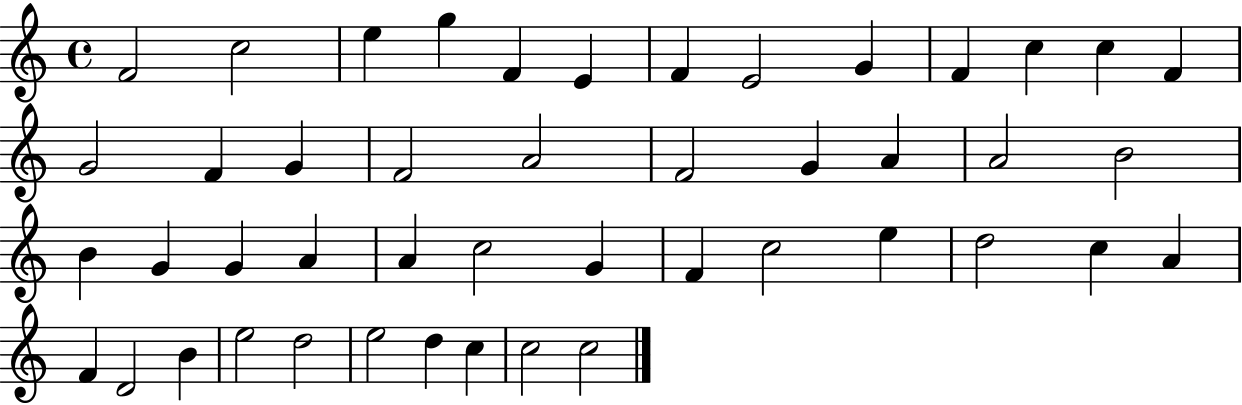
F4/h C5/h E5/q G5/q F4/q E4/q F4/q E4/h G4/q F4/q C5/q C5/q F4/q G4/h F4/q G4/q F4/h A4/h F4/h G4/q A4/q A4/h B4/h B4/q G4/q G4/q A4/q A4/q C5/h G4/q F4/q C5/h E5/q D5/h C5/q A4/q F4/q D4/h B4/q E5/h D5/h E5/h D5/q C5/q C5/h C5/h